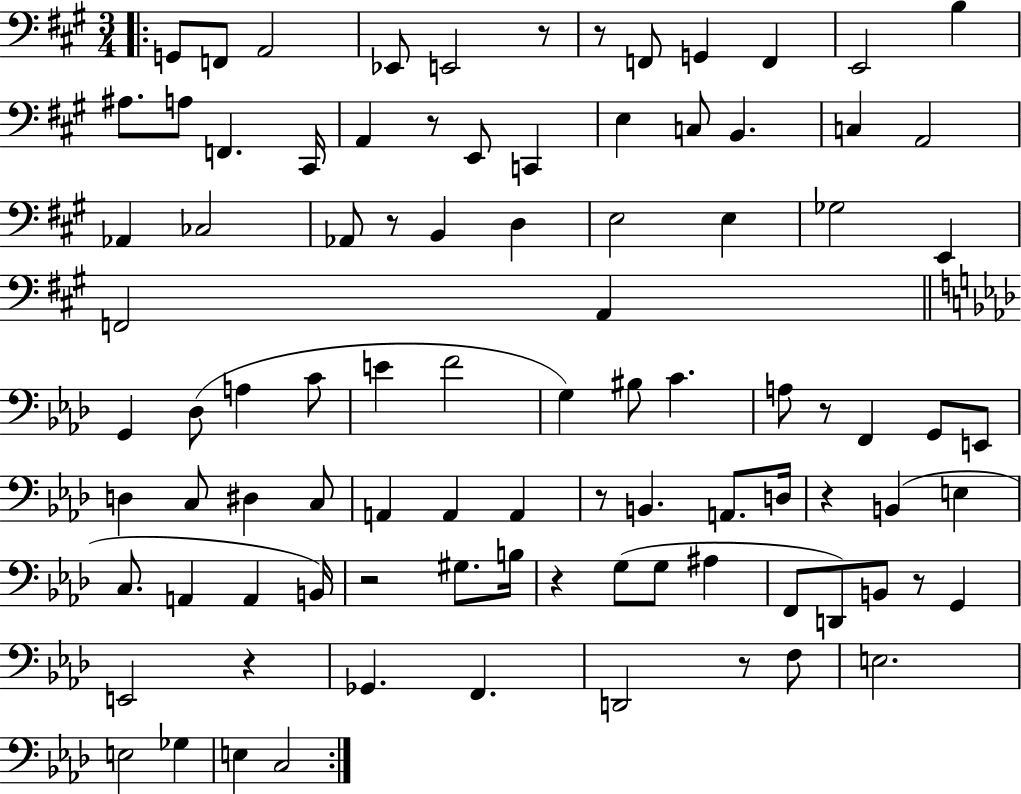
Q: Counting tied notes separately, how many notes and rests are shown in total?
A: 93